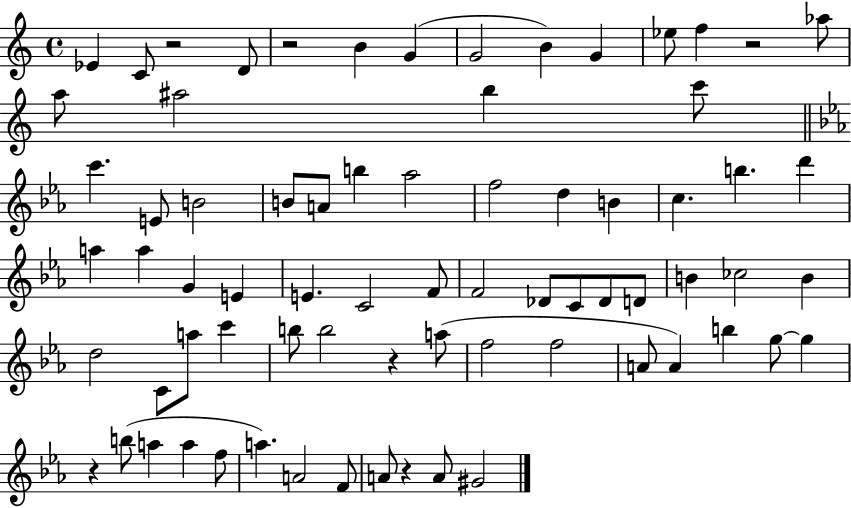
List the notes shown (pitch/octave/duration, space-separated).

Eb4/q C4/e R/h D4/e R/h B4/q G4/q G4/h B4/q G4/q Eb5/e F5/q R/h Ab5/e A5/e A#5/h B5/q C6/e C6/q. E4/e B4/h B4/e A4/e B5/q Ab5/h F5/h D5/q B4/q C5/q. B5/q. D6/q A5/q A5/q G4/q E4/q E4/q. C4/h F4/e F4/h Db4/e C4/e Db4/e D4/e B4/q Cb5/h B4/q D5/h C4/e A5/e C6/q B5/e B5/h R/q A5/e F5/h F5/h A4/e A4/q B5/q G5/e G5/q R/q B5/e A5/q A5/q F5/e A5/q. A4/h F4/e A4/e R/q A4/e G#4/h